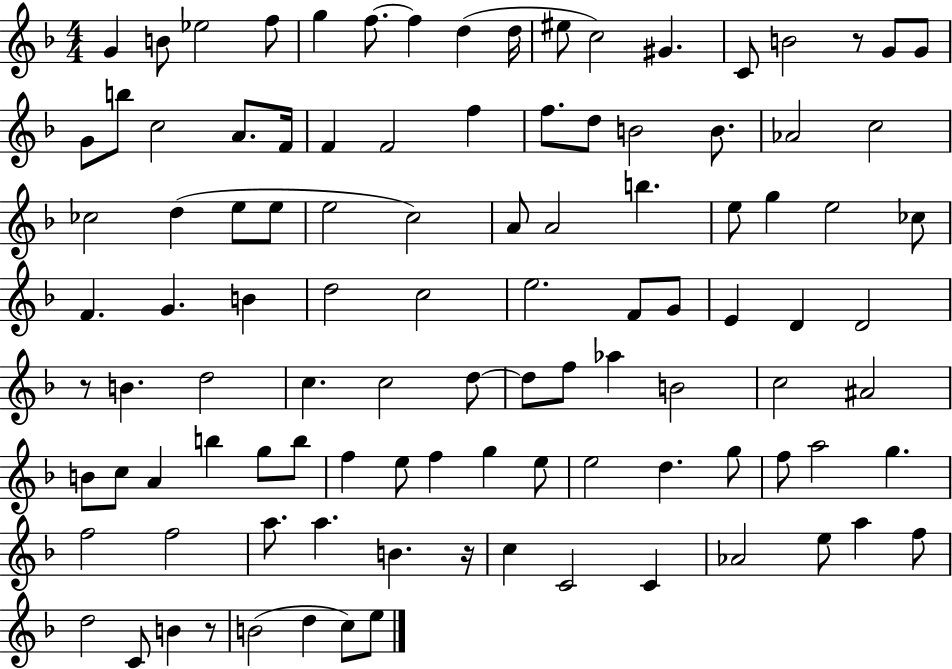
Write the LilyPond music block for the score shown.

{
  \clef treble
  \numericTimeSignature
  \time 4/4
  \key f \major
  g'4 b'8 ees''2 f''8 | g''4 f''8.~ f''4 d''4( d''16 | eis''8 c''2) gis'4. | c'8 b'2 r8 g'8 g'8 | \break g'8 b''8 c''2 a'8. f'16 | f'4 f'2 f''4 | f''8. d''8 b'2 b'8. | aes'2 c''2 | \break ces''2 d''4( e''8 e''8 | e''2 c''2) | a'8 a'2 b''4. | e''8 g''4 e''2 ces''8 | \break f'4. g'4. b'4 | d''2 c''2 | e''2. f'8 g'8 | e'4 d'4 d'2 | \break r8 b'4. d''2 | c''4. c''2 d''8~ | d''8 f''8 aes''4 b'2 | c''2 ais'2 | \break b'8 c''8 a'4 b''4 g''8 b''8 | f''4 e''8 f''4 g''4 e''8 | e''2 d''4. g''8 | f''8 a''2 g''4. | \break f''2 f''2 | a''8. a''4. b'4. r16 | c''4 c'2 c'4 | aes'2 e''8 a''4 f''8 | \break d''2 c'8 b'4 r8 | b'2( d''4 c''8) e''8 | \bar "|."
}